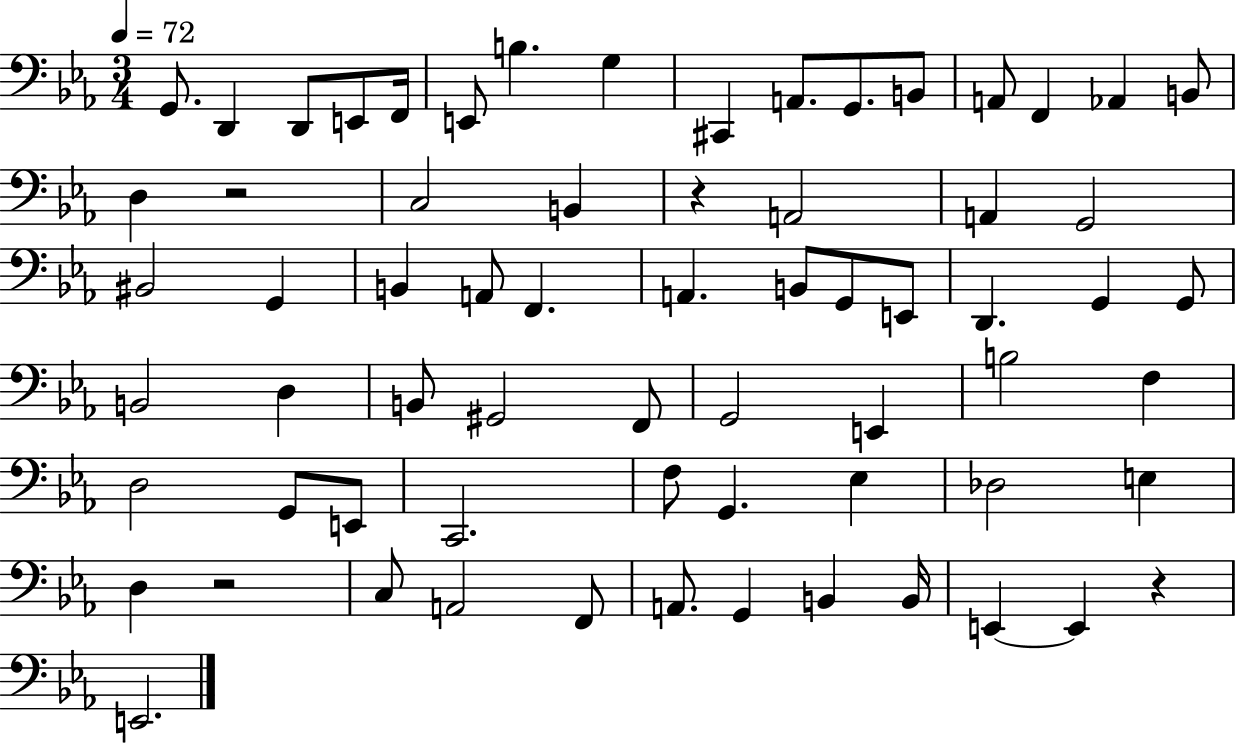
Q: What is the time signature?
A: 3/4